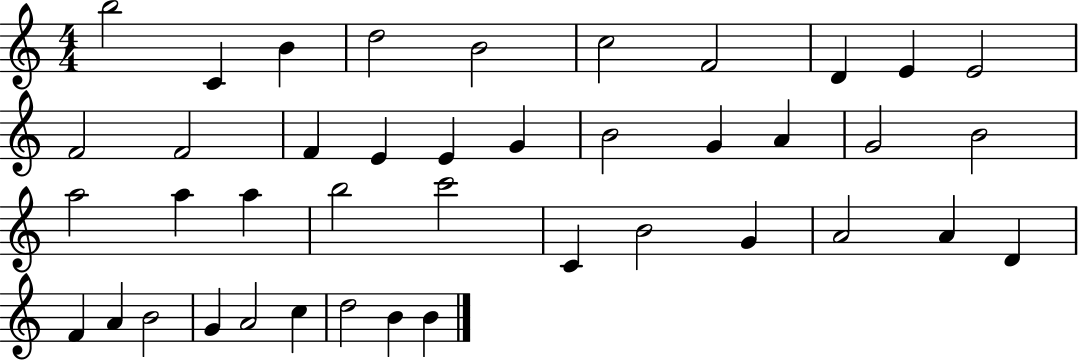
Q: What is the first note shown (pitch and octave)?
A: B5